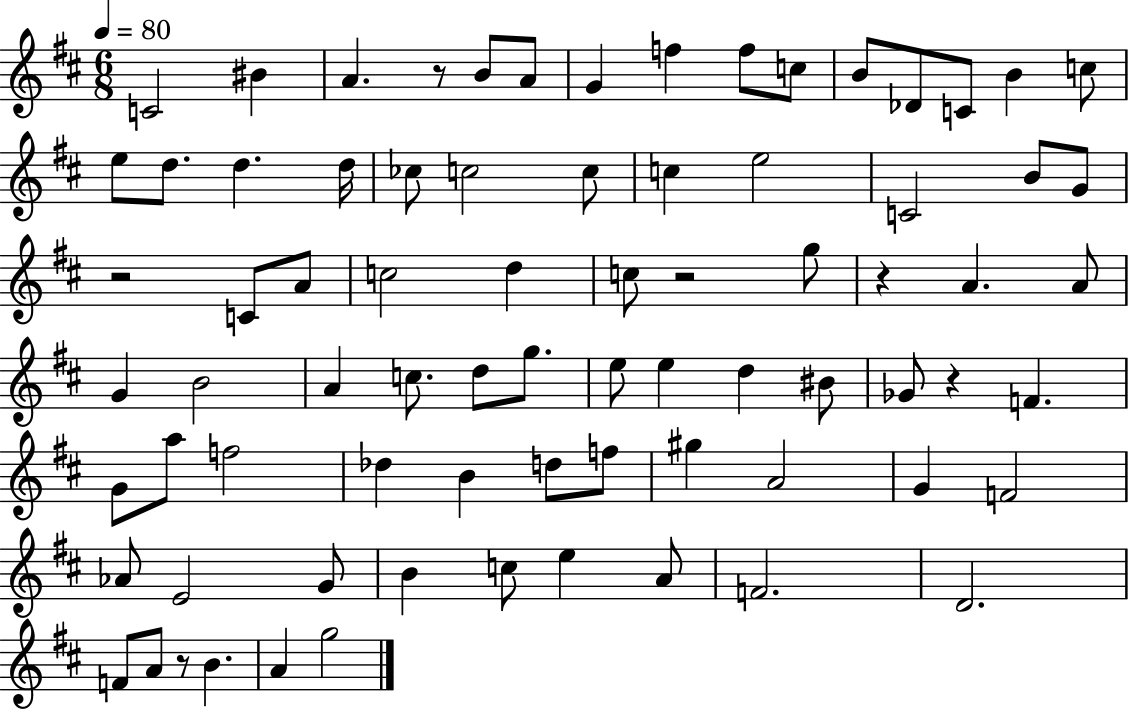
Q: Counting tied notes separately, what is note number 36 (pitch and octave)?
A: B4